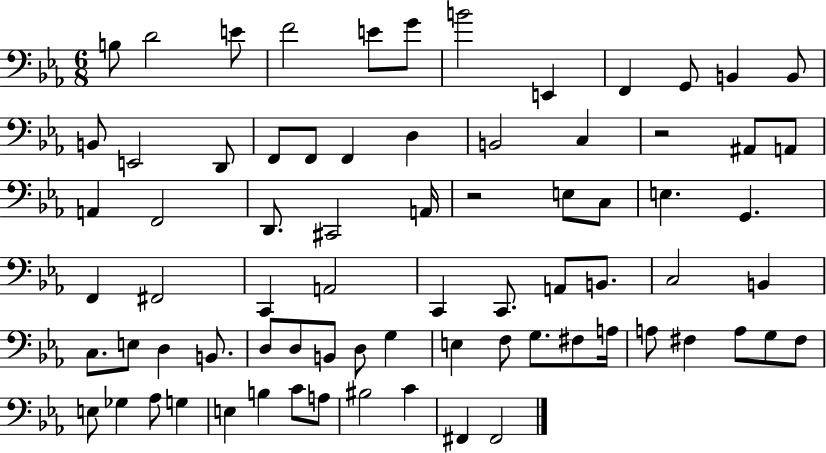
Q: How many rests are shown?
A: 2